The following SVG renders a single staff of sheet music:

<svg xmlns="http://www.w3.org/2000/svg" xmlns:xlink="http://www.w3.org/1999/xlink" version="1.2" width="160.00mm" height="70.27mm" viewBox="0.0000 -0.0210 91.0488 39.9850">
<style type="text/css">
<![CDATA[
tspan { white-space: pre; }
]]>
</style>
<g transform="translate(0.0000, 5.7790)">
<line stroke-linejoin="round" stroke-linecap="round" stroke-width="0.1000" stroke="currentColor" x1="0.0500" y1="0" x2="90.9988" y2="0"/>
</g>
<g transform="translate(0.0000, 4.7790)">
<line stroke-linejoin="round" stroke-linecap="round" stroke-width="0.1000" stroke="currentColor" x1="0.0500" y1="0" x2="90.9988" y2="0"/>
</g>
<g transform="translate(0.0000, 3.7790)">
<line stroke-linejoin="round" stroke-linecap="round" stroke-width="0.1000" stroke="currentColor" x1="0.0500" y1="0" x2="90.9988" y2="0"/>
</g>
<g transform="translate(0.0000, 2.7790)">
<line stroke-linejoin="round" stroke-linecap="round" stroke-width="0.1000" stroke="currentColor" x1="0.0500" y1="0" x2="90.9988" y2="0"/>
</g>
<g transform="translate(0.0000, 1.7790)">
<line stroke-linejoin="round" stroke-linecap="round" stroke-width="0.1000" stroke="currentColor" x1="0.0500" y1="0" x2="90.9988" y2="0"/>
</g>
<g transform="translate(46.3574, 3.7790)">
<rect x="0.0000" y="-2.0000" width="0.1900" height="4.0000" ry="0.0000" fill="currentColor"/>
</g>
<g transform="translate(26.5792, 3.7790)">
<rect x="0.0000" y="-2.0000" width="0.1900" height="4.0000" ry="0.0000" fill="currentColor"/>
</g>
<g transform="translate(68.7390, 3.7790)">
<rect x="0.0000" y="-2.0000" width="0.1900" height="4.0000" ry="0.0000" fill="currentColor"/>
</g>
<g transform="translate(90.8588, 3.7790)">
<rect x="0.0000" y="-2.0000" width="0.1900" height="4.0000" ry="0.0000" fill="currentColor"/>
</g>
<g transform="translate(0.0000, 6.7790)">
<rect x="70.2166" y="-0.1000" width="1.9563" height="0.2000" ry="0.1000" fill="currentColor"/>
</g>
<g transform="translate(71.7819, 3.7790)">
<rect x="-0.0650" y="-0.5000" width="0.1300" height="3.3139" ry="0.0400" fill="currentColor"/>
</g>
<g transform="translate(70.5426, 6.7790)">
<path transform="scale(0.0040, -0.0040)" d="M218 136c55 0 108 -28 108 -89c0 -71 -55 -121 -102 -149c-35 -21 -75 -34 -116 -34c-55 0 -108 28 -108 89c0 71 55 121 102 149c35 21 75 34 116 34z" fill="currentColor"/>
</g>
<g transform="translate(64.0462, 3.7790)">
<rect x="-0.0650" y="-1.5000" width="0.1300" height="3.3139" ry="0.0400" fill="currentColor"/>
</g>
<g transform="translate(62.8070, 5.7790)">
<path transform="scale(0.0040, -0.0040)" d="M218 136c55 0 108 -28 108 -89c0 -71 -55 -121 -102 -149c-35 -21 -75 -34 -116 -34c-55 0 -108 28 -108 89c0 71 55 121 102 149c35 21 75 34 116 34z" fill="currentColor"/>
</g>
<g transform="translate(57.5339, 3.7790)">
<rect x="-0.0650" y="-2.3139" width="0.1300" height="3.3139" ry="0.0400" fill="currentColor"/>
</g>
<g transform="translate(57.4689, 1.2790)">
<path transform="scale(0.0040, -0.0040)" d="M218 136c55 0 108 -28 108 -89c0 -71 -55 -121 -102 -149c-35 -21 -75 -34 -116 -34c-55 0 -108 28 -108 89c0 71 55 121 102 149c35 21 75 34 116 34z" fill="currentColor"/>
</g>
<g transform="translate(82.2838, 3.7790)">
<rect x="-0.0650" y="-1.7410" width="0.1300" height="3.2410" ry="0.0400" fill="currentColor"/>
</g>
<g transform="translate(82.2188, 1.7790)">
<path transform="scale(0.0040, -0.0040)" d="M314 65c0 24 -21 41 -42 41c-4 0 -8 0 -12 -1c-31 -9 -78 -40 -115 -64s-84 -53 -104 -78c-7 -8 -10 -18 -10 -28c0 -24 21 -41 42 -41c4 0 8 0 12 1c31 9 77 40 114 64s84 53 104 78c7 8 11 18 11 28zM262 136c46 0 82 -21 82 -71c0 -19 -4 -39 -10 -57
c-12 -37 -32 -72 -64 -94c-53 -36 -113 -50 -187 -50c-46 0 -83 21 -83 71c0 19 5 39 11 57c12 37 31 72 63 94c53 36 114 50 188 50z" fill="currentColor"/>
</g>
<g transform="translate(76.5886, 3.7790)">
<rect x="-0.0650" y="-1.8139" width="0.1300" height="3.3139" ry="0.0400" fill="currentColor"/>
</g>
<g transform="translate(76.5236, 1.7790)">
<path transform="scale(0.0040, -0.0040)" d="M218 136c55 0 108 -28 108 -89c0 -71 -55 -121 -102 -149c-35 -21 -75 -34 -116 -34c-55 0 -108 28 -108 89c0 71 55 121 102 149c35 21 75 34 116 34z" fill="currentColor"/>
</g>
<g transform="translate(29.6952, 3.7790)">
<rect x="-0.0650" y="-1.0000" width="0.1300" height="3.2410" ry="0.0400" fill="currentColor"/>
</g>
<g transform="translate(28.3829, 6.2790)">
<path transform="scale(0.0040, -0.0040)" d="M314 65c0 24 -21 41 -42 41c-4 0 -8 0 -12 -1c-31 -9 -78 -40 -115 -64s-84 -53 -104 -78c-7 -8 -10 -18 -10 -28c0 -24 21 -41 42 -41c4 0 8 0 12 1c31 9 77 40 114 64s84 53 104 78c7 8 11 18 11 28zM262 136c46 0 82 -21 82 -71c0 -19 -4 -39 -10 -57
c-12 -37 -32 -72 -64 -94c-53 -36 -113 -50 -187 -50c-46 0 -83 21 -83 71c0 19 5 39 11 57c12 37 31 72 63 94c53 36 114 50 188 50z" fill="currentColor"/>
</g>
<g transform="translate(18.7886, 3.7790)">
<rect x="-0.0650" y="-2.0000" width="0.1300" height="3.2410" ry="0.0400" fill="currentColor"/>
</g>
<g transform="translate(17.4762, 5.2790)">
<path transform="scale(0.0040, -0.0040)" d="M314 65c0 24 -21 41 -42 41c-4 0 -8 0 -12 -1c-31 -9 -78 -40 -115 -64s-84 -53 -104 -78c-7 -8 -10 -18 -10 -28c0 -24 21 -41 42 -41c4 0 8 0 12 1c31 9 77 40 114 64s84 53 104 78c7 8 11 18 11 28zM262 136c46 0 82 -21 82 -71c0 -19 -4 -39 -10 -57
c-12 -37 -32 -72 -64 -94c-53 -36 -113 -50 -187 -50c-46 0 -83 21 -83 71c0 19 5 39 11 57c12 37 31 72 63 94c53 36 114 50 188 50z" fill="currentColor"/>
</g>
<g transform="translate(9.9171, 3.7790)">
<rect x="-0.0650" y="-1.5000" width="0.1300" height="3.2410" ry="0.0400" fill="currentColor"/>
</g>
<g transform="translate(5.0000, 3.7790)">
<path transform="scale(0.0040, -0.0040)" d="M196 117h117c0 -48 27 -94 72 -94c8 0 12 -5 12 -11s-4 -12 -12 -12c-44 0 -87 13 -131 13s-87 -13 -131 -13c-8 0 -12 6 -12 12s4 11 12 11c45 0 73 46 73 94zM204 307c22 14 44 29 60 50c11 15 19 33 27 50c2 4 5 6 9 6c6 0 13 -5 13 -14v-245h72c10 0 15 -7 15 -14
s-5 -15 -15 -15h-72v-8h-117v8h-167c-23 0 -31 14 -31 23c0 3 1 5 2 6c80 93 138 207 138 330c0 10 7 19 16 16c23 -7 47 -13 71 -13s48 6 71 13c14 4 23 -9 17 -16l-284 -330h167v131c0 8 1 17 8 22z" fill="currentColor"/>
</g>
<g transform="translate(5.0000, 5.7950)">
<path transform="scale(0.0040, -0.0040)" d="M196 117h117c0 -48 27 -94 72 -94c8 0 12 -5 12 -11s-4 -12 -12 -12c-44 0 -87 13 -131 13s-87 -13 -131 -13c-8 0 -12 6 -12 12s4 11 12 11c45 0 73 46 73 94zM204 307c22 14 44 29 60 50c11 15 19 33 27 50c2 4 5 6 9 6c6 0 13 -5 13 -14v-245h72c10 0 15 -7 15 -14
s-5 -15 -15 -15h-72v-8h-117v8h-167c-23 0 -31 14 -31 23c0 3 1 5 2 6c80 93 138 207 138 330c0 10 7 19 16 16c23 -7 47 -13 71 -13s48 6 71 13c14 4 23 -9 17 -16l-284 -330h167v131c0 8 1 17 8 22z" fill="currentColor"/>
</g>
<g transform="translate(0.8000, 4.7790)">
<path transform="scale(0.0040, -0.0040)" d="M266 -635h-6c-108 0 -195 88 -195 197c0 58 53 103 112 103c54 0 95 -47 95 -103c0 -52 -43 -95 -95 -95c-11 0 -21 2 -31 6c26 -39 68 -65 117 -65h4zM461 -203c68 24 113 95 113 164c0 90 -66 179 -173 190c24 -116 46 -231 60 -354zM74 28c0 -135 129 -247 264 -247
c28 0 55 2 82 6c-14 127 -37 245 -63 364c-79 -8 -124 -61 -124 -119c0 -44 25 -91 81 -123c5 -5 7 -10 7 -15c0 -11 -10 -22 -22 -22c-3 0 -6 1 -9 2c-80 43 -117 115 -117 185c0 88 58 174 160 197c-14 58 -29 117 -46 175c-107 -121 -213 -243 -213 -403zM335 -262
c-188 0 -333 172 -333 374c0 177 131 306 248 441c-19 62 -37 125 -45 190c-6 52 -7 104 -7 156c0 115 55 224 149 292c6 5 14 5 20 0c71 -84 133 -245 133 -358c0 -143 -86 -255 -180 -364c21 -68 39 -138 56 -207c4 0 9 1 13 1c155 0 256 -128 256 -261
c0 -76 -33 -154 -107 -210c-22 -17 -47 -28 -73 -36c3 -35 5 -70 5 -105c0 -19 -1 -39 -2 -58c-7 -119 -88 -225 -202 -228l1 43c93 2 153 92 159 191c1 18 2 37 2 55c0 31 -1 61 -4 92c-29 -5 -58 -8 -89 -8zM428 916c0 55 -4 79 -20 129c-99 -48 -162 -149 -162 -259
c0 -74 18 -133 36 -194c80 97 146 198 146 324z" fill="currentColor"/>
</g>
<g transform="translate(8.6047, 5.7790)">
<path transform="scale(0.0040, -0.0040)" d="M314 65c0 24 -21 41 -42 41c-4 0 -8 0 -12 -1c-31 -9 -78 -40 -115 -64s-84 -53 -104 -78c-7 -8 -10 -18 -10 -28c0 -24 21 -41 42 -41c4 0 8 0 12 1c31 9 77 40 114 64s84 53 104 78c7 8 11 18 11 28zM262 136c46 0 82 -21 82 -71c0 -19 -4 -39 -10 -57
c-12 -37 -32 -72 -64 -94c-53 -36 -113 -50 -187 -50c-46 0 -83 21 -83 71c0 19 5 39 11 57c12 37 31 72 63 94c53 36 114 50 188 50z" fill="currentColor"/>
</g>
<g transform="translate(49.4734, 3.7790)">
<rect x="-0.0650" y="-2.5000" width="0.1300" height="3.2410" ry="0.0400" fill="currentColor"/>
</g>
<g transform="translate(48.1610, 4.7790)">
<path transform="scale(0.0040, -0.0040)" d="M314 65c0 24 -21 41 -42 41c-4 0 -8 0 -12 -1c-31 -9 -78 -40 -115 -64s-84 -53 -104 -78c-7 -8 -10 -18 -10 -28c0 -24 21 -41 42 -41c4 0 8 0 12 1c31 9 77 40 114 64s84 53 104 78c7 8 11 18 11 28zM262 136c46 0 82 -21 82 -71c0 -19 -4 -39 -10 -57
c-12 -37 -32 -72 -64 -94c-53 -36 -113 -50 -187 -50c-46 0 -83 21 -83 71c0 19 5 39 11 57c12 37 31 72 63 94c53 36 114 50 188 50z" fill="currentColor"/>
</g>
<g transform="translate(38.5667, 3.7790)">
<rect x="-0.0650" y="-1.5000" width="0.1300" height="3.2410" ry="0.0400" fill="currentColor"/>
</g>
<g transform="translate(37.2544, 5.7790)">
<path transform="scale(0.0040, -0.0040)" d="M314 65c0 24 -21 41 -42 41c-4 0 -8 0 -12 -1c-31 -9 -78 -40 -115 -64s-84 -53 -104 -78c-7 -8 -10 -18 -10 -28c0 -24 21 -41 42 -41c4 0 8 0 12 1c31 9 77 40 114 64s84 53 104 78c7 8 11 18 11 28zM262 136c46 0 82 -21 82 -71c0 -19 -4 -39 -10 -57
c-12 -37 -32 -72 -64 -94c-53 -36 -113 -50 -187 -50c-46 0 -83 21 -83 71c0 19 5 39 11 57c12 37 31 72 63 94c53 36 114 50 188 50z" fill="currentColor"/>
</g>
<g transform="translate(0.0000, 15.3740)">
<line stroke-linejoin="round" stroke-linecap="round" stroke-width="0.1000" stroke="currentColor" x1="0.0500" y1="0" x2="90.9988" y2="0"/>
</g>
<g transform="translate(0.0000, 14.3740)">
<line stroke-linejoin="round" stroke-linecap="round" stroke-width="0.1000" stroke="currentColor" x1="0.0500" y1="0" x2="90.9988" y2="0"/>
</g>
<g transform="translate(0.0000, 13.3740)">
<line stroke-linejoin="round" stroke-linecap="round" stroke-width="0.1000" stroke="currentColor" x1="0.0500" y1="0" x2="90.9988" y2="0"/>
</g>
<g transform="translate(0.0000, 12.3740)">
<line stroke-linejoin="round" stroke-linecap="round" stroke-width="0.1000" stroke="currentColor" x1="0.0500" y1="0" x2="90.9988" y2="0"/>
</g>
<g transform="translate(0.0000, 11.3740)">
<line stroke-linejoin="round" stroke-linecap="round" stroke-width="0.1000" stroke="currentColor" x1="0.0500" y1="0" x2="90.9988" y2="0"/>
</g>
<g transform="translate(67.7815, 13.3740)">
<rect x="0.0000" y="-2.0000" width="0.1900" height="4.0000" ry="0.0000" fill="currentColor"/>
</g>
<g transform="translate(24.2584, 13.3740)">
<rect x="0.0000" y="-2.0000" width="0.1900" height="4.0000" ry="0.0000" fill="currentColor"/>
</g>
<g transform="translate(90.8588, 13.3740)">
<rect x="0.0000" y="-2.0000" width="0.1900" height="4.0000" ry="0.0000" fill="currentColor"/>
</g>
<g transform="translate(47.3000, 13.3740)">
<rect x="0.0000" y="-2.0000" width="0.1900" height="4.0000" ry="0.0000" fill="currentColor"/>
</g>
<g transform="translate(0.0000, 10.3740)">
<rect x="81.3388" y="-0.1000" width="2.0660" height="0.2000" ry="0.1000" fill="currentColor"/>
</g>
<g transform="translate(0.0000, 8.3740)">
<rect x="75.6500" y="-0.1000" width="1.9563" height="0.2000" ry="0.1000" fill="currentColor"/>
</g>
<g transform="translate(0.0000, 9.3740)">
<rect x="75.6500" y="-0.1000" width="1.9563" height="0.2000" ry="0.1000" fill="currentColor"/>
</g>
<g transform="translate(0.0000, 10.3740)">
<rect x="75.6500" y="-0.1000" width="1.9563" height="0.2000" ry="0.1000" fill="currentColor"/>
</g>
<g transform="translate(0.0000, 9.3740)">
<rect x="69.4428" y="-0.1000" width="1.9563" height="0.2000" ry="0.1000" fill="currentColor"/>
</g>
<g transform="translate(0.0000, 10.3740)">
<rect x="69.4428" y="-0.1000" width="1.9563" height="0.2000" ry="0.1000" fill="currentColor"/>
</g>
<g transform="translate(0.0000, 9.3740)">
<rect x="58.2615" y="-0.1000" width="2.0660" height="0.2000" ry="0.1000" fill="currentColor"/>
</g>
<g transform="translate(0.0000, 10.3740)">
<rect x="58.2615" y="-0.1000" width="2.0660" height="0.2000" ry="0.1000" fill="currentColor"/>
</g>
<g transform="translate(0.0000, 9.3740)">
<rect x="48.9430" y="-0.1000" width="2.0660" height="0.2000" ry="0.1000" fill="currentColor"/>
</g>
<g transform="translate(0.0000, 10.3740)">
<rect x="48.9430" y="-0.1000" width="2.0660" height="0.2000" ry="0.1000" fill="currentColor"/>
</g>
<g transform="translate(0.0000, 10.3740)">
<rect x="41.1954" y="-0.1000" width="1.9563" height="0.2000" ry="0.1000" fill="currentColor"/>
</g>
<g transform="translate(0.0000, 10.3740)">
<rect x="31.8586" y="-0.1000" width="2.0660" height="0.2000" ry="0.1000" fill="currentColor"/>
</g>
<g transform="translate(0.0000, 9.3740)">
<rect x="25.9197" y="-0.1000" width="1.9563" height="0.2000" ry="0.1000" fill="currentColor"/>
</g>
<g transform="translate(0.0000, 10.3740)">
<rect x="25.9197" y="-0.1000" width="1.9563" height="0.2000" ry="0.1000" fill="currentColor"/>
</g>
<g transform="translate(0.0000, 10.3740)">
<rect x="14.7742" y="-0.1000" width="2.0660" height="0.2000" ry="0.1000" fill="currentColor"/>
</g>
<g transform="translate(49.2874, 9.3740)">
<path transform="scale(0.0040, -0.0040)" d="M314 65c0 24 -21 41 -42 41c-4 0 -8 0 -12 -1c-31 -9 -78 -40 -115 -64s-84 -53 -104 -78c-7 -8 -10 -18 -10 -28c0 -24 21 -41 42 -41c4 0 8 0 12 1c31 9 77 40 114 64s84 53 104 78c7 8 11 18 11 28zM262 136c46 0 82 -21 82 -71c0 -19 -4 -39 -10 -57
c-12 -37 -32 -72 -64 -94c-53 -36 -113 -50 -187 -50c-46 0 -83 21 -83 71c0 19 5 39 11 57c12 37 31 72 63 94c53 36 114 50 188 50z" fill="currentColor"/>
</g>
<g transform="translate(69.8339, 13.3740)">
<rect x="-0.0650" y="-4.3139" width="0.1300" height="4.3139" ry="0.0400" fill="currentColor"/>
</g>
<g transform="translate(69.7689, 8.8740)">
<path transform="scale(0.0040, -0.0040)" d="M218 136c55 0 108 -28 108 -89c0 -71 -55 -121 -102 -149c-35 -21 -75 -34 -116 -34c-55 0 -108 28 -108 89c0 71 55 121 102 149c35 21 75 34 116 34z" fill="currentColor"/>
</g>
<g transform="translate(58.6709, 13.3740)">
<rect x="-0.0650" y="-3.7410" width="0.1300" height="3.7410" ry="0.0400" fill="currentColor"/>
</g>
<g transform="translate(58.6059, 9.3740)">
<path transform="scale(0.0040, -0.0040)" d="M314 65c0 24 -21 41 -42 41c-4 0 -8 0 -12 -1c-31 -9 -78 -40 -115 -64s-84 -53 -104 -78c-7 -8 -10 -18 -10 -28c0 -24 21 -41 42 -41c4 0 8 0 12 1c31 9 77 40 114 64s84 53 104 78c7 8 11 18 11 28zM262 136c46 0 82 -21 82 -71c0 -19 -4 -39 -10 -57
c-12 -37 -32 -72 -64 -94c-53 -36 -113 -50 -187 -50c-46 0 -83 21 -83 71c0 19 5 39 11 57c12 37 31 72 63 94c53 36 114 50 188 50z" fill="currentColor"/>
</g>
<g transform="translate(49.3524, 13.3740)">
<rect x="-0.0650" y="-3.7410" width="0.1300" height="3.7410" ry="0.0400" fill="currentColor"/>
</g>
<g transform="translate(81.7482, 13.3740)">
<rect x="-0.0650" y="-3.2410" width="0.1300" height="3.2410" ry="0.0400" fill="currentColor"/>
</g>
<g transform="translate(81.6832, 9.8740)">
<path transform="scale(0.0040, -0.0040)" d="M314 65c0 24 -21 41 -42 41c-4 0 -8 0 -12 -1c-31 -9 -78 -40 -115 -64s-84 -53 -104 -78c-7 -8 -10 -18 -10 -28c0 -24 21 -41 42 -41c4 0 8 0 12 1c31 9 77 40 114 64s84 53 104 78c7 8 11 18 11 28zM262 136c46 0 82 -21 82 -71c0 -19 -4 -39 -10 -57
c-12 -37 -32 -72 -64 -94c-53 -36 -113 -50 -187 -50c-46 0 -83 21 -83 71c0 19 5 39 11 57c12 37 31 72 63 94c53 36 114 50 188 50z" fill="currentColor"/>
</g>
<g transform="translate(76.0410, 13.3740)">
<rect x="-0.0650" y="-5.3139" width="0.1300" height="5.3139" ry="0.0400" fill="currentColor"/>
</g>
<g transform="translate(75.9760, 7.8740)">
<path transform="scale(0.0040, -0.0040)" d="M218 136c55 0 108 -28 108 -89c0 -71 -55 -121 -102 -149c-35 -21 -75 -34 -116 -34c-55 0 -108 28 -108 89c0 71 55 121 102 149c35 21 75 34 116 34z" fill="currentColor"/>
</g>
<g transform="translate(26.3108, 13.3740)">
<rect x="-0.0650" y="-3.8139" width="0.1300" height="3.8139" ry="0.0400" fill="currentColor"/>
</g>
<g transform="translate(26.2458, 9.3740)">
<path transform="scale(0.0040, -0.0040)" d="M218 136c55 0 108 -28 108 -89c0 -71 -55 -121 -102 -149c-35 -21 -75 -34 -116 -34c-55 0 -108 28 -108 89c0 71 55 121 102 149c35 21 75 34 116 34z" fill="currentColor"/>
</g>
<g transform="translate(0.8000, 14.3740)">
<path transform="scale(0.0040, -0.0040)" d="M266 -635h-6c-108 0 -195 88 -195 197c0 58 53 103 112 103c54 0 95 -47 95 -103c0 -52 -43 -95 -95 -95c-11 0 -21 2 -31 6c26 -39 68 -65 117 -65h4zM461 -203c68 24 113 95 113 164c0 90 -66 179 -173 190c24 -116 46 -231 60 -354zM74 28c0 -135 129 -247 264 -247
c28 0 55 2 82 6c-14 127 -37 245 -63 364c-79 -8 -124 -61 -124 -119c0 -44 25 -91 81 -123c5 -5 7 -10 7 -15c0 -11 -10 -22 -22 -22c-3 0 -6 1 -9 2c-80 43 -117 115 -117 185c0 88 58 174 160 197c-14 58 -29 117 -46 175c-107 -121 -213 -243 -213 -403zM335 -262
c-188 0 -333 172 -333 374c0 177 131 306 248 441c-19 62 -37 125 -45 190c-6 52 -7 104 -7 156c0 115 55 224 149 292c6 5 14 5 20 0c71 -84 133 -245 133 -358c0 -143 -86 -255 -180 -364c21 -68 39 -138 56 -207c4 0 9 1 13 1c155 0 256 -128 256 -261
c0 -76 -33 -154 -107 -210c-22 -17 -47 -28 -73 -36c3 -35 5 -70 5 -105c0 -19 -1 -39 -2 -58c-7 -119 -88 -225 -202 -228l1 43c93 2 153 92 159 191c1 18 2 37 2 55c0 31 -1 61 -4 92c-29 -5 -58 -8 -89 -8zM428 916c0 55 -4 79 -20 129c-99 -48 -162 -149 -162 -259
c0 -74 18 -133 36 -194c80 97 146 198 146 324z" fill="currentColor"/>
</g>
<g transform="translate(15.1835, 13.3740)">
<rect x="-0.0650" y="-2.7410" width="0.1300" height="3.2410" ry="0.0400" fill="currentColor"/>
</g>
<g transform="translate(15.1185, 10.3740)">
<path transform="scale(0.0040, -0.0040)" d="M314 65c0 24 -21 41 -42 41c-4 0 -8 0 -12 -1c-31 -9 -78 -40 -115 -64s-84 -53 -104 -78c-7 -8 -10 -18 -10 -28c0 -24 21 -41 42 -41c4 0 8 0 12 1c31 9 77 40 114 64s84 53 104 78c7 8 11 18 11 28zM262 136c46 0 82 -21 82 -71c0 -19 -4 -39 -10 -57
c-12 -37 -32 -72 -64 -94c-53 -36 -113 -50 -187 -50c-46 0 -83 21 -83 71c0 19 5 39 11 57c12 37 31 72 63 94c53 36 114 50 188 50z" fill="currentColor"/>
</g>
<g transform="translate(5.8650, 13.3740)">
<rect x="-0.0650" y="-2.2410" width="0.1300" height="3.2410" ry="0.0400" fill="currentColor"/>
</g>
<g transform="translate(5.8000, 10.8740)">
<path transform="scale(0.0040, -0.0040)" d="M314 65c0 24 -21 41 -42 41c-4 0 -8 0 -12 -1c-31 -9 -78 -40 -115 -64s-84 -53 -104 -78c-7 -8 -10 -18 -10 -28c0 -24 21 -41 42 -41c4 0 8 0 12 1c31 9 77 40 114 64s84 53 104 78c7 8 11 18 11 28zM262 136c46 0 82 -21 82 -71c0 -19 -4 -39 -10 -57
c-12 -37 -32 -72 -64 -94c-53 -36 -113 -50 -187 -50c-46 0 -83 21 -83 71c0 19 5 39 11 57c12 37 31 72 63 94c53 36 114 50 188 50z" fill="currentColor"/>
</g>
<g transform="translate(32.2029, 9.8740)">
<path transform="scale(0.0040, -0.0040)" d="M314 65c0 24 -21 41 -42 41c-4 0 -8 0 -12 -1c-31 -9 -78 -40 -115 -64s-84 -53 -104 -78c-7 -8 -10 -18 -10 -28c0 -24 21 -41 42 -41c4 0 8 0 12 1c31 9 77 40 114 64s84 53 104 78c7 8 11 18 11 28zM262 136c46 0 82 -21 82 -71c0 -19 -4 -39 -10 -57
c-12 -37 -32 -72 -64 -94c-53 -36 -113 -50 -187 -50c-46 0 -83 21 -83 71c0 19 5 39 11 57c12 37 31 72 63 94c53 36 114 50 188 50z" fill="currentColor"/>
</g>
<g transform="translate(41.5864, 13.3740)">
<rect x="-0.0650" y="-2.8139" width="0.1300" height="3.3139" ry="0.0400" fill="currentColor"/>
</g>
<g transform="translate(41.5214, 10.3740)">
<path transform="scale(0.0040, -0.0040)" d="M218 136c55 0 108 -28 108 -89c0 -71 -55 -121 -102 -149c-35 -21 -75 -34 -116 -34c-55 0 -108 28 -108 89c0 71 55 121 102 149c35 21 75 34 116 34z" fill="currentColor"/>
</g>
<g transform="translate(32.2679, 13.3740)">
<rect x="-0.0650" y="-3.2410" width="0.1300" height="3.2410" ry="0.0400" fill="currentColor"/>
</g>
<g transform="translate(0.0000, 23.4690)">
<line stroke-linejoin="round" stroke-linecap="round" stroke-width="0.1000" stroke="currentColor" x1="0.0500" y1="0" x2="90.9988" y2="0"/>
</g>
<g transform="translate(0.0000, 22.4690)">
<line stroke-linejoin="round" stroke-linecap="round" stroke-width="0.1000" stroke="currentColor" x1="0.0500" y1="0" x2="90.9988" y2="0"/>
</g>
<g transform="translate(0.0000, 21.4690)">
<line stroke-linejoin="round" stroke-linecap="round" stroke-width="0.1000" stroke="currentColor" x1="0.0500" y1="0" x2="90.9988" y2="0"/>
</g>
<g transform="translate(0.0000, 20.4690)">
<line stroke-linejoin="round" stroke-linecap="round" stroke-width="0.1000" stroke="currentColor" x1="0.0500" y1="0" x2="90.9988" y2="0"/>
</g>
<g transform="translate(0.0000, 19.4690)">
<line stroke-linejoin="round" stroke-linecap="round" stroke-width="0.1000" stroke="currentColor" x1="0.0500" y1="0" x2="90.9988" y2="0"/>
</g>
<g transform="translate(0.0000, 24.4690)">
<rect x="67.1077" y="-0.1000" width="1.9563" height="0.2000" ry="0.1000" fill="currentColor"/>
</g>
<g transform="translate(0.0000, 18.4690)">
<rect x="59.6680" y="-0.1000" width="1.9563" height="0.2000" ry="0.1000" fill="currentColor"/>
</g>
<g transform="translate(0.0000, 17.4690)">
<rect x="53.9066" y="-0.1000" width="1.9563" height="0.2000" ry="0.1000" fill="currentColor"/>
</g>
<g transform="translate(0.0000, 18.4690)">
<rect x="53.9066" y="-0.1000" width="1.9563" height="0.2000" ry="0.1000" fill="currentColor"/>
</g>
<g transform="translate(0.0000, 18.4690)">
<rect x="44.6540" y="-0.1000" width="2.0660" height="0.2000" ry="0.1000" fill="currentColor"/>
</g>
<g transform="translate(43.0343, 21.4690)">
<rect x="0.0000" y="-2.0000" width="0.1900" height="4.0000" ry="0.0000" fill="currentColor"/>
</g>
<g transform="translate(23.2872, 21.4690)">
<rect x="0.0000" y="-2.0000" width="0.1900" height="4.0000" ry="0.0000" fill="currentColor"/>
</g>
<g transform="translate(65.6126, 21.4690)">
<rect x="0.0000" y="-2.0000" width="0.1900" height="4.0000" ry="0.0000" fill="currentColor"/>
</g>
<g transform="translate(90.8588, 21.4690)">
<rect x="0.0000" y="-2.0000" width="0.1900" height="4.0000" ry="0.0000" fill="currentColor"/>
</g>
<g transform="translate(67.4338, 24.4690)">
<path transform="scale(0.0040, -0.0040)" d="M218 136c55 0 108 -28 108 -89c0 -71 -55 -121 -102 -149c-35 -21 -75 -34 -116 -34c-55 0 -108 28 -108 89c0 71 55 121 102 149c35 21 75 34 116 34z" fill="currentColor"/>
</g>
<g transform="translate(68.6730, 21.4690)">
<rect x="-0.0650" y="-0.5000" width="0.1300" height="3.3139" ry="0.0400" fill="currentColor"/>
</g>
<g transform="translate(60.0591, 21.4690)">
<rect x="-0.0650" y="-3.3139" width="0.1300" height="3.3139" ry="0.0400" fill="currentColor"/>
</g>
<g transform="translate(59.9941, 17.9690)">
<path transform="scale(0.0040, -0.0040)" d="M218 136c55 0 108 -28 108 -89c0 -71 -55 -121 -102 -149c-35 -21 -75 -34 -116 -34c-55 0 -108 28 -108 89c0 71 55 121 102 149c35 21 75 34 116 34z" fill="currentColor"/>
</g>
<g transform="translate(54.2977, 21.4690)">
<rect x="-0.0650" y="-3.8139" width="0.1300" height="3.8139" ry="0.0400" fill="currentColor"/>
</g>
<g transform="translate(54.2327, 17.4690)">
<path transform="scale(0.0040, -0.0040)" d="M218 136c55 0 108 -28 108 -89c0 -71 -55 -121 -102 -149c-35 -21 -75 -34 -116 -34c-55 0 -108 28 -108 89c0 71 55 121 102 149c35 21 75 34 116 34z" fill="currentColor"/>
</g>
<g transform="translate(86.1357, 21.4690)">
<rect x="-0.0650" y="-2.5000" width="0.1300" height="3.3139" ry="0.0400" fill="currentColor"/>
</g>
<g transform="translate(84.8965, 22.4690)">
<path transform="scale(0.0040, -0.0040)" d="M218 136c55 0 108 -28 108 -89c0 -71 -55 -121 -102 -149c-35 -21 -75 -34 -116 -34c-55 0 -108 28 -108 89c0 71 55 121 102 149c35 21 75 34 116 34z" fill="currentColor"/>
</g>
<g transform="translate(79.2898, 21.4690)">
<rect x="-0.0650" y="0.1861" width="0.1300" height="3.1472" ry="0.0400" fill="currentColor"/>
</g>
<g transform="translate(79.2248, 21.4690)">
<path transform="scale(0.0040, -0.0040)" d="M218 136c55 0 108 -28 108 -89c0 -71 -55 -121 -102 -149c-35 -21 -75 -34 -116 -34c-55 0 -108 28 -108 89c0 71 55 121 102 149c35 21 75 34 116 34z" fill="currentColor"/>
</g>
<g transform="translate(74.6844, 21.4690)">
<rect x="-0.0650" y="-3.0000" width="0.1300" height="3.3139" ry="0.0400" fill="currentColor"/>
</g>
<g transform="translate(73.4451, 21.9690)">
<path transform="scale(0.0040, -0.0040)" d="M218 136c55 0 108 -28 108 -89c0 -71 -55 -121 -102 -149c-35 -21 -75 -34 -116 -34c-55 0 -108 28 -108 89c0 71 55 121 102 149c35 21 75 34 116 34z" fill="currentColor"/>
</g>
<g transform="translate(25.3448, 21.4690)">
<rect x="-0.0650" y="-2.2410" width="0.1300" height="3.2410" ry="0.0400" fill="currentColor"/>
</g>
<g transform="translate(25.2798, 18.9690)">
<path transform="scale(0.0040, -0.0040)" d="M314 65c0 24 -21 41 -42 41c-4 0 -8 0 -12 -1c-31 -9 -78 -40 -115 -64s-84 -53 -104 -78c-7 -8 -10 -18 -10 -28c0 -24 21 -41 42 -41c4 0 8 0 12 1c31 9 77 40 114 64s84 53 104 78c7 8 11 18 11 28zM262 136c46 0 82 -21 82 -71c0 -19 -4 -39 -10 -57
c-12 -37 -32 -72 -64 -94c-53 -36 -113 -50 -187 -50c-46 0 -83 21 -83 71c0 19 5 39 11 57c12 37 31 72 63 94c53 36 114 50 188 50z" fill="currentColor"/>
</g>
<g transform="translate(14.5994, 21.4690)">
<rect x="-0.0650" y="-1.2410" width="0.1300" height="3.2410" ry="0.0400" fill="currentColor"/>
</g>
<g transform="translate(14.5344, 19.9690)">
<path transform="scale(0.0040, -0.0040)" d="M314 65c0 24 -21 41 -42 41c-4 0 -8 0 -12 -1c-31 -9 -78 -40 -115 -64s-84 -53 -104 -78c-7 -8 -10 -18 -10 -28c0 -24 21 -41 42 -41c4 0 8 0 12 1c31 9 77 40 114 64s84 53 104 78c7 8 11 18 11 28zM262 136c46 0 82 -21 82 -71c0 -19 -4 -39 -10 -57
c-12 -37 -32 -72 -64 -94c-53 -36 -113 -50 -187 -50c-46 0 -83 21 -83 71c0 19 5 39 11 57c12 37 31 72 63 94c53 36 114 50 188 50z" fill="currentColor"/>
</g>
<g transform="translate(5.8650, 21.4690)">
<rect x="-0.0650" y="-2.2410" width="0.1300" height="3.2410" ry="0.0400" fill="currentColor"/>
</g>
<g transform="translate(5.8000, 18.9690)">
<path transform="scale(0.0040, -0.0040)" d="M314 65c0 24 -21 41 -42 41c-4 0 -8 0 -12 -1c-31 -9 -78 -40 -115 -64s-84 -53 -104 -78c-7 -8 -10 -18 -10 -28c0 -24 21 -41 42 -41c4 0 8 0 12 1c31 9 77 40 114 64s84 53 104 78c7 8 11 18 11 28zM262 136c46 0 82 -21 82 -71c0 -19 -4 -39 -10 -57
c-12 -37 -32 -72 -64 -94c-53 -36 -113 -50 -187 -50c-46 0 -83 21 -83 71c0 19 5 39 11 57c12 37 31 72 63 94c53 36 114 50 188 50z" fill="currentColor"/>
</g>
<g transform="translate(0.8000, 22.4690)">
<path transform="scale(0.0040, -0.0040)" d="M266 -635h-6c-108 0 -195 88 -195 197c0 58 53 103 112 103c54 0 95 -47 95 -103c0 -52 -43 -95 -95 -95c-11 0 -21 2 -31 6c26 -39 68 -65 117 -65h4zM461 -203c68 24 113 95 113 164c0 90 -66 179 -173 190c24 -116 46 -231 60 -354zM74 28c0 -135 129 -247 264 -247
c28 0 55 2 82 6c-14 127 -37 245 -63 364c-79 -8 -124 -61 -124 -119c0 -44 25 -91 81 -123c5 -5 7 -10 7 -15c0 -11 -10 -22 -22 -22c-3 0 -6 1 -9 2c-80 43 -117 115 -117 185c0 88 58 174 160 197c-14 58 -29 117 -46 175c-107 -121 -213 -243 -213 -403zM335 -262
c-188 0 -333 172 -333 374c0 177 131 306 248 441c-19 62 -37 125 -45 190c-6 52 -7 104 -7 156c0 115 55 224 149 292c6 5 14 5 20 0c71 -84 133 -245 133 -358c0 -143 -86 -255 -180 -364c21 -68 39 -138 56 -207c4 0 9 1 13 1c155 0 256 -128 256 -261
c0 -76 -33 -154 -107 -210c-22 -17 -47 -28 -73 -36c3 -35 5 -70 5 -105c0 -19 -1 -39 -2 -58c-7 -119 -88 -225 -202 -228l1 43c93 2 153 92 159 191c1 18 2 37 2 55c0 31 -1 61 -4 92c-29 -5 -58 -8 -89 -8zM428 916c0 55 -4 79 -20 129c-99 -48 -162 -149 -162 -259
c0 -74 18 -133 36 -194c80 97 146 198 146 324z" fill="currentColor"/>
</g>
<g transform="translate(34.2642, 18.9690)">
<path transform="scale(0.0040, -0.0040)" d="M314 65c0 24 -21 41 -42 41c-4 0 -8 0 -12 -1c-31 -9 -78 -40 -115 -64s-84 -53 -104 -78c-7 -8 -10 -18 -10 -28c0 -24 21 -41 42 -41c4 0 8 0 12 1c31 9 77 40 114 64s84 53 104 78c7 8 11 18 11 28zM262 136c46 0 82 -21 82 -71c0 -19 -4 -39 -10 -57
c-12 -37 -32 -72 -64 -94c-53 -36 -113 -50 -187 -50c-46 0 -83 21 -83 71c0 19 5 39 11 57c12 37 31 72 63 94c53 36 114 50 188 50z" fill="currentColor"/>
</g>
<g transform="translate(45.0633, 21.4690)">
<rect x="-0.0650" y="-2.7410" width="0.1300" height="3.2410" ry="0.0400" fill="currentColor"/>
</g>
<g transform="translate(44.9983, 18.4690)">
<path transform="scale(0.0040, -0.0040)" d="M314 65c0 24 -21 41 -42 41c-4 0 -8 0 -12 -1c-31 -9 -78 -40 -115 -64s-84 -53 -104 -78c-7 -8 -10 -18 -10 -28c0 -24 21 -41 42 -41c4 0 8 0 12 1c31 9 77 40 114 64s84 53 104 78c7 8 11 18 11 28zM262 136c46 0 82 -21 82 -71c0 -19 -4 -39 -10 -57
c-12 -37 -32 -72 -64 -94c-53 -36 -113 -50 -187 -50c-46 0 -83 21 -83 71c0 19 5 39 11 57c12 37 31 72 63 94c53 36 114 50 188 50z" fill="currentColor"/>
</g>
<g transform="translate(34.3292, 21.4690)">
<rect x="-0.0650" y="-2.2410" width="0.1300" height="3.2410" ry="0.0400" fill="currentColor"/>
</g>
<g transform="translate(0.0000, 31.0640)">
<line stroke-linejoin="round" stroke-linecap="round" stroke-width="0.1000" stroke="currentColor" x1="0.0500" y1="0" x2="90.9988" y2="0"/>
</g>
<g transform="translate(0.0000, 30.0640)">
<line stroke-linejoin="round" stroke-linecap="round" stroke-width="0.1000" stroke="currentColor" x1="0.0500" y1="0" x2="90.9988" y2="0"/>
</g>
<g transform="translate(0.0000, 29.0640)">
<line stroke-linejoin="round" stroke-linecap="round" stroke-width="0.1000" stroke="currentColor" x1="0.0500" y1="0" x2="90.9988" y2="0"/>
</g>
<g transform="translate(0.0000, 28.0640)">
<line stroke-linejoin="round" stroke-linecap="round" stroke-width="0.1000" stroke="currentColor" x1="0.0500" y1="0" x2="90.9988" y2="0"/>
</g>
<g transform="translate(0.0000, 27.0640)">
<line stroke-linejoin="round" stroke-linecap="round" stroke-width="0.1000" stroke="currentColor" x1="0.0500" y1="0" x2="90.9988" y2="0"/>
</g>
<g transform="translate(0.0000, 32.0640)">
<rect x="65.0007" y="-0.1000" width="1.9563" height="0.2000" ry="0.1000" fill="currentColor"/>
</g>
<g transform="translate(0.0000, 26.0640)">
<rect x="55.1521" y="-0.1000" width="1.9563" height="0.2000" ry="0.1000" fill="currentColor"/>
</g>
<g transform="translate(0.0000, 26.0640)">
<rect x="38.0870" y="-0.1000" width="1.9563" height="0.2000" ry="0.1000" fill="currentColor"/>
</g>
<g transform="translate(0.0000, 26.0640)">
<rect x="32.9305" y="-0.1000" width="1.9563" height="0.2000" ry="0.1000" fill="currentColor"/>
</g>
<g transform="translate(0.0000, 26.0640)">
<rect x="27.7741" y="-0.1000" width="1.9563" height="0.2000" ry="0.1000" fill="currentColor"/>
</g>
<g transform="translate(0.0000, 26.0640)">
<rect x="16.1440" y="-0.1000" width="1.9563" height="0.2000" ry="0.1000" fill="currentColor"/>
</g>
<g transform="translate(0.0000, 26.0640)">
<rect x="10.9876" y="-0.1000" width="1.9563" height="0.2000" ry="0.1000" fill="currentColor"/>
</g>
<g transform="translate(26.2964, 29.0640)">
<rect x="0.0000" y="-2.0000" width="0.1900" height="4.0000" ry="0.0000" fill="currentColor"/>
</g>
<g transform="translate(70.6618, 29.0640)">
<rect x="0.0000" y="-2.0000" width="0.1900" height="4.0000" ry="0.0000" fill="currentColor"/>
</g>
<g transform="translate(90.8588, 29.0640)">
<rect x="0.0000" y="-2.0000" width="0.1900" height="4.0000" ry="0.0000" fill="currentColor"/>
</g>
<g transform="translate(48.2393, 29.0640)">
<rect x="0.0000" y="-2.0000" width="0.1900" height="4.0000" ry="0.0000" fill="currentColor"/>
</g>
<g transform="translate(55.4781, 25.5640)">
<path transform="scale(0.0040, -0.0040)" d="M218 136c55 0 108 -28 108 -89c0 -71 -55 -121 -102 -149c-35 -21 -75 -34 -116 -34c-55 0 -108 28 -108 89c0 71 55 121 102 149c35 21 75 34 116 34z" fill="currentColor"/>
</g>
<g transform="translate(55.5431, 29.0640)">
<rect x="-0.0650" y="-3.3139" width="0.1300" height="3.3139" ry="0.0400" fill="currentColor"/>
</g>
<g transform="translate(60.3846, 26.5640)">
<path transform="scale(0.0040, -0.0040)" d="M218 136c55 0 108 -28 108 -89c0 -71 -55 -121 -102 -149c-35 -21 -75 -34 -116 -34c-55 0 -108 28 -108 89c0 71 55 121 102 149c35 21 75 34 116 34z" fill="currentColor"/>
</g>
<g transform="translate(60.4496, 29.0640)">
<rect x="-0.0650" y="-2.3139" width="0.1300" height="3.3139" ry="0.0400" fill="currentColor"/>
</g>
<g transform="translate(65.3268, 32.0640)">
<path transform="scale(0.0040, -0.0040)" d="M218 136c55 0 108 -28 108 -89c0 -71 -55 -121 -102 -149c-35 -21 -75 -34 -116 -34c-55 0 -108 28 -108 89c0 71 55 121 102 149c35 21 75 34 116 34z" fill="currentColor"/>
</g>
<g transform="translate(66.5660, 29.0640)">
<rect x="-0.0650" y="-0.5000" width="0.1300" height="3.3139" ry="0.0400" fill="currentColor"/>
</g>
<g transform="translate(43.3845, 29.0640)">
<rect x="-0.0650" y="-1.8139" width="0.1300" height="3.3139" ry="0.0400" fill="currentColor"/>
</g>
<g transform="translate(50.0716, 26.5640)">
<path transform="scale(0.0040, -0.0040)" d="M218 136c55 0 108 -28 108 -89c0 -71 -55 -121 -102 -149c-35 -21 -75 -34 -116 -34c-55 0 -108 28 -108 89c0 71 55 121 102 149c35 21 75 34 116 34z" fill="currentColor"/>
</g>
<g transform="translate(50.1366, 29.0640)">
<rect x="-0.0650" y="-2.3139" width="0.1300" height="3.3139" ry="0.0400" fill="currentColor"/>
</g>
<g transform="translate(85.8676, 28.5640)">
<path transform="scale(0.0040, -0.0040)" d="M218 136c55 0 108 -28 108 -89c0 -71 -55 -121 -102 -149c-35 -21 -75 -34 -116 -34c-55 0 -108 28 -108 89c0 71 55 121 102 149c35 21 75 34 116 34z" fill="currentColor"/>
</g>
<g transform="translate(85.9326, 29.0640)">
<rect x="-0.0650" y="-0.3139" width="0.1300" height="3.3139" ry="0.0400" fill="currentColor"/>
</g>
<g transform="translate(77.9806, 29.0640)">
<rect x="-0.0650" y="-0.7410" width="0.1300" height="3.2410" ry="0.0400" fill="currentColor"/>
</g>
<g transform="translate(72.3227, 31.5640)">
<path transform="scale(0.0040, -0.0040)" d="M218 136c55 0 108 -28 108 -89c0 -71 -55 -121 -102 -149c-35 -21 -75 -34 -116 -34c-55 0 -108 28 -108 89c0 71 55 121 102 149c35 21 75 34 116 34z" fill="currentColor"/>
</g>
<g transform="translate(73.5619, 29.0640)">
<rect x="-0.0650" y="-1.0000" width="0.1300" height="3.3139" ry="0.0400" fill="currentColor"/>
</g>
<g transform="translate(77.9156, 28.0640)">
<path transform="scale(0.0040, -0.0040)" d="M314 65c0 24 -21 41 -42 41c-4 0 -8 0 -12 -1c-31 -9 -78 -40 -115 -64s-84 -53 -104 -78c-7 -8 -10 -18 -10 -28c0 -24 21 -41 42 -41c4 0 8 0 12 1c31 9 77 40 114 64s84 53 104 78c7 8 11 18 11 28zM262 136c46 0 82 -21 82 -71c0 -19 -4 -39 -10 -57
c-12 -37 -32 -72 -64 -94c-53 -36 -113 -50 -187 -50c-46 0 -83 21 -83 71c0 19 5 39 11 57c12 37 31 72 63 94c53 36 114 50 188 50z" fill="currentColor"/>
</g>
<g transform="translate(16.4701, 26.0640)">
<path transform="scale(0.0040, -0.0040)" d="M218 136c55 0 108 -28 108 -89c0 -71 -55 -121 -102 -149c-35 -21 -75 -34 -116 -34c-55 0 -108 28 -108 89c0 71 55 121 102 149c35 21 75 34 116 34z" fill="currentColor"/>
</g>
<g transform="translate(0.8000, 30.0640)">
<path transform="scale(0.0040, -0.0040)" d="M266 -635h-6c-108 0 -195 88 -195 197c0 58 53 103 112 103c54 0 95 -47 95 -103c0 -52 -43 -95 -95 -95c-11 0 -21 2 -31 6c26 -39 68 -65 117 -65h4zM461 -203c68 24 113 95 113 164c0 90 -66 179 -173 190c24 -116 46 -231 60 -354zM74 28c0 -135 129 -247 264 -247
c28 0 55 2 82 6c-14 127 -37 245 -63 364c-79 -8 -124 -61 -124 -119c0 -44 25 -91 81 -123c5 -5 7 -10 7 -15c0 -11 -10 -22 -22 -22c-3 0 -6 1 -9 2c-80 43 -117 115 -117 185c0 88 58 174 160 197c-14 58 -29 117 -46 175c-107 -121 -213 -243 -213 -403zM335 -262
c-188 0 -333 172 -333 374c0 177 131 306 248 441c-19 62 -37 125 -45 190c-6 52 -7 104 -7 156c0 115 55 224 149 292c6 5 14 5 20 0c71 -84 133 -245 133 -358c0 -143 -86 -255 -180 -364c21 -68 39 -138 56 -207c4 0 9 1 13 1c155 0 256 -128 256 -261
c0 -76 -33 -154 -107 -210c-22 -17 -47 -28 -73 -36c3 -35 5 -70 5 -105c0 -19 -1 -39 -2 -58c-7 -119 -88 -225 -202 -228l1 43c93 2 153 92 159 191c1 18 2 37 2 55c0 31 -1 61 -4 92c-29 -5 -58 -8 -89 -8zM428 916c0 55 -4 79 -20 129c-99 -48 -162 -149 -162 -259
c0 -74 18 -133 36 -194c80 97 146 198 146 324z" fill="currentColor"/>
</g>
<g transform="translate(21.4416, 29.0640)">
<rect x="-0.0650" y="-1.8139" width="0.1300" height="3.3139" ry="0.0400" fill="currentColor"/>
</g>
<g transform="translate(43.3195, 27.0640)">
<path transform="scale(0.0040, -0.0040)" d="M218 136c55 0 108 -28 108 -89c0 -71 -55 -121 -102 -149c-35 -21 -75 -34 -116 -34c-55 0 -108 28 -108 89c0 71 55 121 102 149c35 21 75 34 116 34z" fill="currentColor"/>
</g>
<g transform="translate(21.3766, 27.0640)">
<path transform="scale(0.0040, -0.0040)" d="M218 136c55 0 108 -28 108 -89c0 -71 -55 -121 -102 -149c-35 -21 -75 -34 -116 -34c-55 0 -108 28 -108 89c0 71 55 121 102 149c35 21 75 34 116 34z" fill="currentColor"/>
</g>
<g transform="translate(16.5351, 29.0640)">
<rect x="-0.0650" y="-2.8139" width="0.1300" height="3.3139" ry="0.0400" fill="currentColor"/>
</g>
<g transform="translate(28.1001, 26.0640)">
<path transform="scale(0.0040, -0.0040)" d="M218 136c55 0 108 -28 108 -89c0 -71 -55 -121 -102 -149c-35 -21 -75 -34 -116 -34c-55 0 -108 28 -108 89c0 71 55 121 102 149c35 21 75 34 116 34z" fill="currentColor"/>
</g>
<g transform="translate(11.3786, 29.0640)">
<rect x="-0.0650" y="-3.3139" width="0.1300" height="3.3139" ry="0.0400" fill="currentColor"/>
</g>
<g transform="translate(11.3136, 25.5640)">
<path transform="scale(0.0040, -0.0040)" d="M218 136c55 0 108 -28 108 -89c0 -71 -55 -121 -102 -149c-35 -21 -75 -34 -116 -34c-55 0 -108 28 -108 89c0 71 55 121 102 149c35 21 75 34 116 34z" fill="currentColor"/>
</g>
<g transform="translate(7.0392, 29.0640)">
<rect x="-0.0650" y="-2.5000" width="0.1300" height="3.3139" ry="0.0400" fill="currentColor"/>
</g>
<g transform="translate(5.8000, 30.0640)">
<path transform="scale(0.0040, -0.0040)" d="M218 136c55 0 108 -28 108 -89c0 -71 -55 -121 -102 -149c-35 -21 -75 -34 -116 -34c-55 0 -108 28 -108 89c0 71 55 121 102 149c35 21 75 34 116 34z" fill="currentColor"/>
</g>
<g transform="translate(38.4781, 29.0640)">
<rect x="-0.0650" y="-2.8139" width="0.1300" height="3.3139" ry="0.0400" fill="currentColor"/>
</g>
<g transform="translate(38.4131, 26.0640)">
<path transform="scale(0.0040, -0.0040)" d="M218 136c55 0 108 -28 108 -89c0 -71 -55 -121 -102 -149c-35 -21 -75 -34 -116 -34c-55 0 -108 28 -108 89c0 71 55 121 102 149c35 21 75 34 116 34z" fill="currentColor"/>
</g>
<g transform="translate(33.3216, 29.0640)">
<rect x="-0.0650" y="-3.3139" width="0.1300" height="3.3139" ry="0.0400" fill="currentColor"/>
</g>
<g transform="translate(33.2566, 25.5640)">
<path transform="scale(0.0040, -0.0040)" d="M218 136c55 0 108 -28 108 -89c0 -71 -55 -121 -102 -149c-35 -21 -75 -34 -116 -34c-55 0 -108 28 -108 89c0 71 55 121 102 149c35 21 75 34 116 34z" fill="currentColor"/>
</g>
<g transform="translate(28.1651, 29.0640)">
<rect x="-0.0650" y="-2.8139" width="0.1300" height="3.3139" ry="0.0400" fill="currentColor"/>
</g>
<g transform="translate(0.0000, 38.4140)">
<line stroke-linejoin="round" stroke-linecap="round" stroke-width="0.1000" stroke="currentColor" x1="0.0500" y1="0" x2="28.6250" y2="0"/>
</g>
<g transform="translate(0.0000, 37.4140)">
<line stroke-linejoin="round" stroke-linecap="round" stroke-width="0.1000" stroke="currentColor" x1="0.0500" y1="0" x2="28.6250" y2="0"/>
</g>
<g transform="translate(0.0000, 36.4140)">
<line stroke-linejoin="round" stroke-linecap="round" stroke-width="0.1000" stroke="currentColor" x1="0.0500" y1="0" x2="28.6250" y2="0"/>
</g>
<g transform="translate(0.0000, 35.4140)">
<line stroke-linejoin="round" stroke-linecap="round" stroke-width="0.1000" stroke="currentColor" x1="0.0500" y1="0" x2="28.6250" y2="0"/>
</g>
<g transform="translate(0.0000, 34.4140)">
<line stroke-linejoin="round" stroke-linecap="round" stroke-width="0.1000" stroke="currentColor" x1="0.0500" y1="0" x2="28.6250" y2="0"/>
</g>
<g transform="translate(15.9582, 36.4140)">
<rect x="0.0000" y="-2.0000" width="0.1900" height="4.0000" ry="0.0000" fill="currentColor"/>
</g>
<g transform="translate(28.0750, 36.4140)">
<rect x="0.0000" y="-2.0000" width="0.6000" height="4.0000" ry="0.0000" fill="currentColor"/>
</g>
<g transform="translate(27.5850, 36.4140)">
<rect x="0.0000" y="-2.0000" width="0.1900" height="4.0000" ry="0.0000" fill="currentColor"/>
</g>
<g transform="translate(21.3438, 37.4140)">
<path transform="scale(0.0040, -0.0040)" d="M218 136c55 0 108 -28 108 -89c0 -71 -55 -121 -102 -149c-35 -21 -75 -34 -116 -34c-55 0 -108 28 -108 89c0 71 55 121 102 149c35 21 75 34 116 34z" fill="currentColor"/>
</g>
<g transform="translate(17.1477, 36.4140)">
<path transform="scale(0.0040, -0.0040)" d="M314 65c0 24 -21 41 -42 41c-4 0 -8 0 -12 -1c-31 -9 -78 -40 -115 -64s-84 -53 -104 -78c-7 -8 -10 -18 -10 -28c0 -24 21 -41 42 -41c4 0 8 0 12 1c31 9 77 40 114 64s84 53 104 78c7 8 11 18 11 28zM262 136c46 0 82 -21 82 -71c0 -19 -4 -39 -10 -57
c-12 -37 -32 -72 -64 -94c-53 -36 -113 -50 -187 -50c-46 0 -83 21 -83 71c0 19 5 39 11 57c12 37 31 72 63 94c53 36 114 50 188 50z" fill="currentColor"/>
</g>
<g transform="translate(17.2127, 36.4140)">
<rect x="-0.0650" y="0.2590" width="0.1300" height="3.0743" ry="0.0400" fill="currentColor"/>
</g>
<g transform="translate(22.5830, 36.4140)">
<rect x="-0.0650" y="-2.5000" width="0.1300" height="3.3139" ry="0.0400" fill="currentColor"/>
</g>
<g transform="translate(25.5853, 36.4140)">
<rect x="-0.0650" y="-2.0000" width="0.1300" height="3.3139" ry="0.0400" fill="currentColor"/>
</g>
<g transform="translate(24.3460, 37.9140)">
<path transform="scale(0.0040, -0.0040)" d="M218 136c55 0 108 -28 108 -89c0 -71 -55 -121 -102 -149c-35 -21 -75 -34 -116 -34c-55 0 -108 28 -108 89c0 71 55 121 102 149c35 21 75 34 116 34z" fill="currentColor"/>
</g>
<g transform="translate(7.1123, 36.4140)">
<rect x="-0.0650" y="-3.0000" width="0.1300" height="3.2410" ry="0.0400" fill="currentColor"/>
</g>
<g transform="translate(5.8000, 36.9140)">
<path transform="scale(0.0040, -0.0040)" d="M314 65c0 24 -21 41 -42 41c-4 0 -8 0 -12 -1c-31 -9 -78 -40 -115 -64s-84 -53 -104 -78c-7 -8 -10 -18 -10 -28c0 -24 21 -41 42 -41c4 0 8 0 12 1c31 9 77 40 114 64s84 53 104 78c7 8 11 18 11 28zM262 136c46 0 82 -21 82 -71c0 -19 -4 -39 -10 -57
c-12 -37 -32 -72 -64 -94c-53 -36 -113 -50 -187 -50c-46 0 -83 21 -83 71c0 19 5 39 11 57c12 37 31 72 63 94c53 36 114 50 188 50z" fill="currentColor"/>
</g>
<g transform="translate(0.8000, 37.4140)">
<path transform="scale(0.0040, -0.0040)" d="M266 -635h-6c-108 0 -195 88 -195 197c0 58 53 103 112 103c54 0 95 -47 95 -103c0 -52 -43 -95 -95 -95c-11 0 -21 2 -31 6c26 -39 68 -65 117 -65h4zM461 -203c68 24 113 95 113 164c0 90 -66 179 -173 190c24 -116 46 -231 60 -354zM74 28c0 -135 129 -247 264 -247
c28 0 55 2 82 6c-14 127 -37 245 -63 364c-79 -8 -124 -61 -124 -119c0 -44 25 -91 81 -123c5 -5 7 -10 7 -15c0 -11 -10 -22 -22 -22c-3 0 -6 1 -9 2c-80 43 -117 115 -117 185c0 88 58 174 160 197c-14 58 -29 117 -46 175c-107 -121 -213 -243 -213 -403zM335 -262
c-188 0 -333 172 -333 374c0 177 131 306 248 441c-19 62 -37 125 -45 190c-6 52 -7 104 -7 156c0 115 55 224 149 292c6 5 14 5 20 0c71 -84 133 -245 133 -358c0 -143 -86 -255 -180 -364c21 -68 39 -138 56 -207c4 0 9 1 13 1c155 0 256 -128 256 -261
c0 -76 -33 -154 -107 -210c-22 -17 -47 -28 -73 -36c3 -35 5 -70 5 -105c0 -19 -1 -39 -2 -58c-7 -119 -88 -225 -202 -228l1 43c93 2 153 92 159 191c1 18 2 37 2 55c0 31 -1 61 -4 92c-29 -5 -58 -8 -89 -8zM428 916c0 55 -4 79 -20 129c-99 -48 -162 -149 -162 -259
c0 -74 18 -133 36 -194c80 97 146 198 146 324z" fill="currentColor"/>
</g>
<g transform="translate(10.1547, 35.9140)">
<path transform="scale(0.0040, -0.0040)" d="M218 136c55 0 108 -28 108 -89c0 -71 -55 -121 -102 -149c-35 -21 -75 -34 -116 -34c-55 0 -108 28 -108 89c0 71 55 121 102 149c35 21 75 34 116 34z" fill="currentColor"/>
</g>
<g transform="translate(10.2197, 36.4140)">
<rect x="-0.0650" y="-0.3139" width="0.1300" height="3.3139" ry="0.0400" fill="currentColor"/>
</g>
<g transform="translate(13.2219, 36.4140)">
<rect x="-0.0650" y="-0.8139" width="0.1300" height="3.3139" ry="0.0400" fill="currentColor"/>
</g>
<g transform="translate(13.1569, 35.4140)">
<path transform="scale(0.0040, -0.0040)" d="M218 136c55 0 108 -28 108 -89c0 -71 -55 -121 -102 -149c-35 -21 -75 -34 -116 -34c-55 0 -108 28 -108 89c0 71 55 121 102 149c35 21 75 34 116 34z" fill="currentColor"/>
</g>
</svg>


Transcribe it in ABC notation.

X:1
T:
M:4/4
L:1/8
K:C
E4 F4 | D4 E4 | G4 g2 E2 | C2 f2 f4 |
g4 a4 | c'2 b4 a2 | c'4 c'4 | d'2 f'2 b4 |
g4 e4 | g4 g4 | a4 c'2 b2 | C2 A2 B2 G2 |
G2 b2 a2 f2 | a2 b2 a2 f2 | g2 b2 g2 C2 | D2 d4 c2 |
A4 c2 d2 | B4 G2 F2 |]